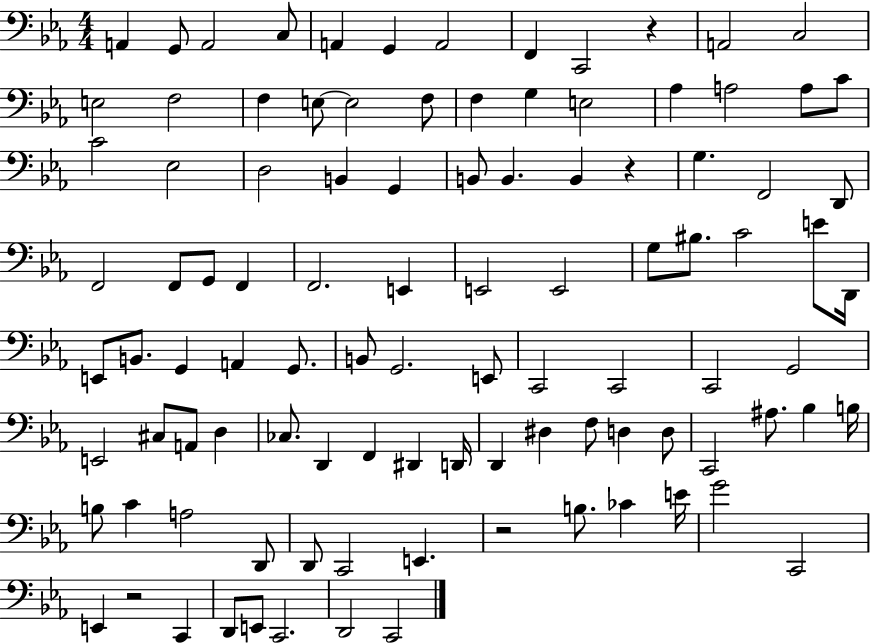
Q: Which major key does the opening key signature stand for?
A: Eb major